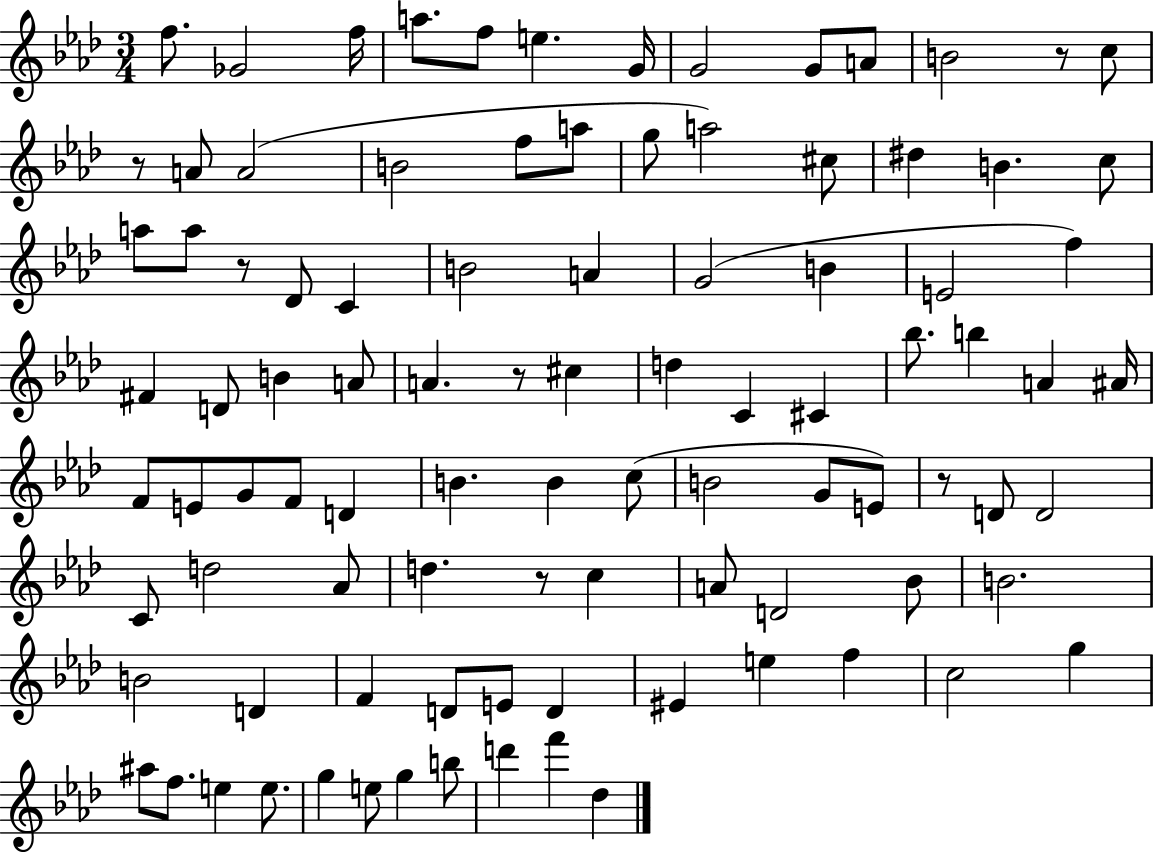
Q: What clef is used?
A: treble